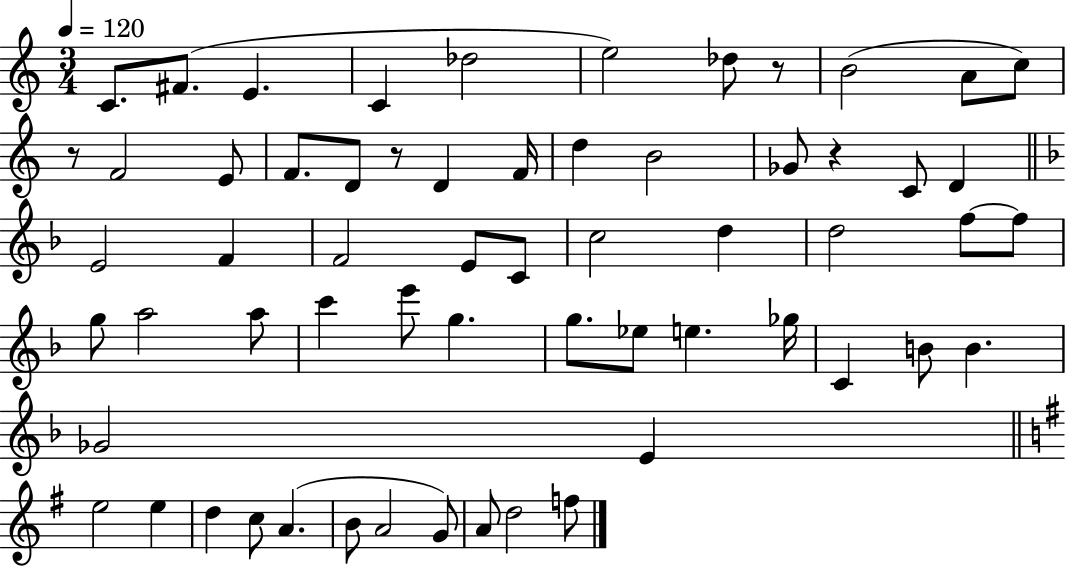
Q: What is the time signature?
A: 3/4